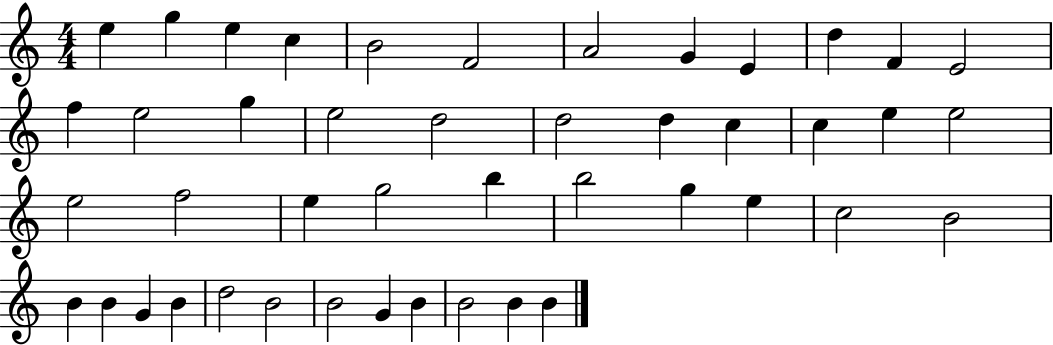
E5/q G5/q E5/q C5/q B4/h F4/h A4/h G4/q E4/q D5/q F4/q E4/h F5/q E5/h G5/q E5/h D5/h D5/h D5/q C5/q C5/q E5/q E5/h E5/h F5/h E5/q G5/h B5/q B5/h G5/q E5/q C5/h B4/h B4/q B4/q G4/q B4/q D5/h B4/h B4/h G4/q B4/q B4/h B4/q B4/q